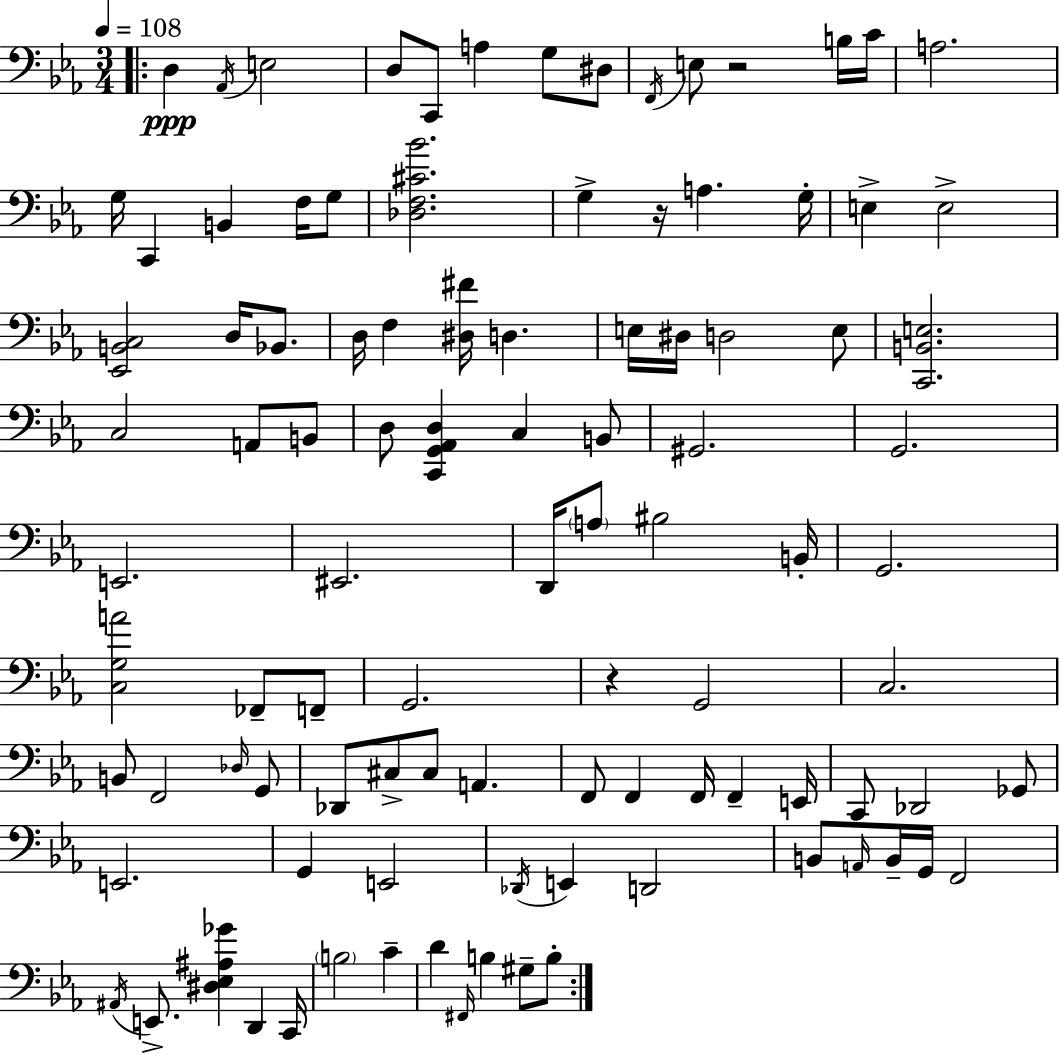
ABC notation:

X:1
T:
M:3/4
L:1/8
Q:1/4=108
K:Cm clef=bass
|: !ppp!D,2 {/A,,/2} =E,4 | D, C,, =A,2 G, ^D, | {/F,,/2} =E, z4 =B,/2 C/2 | =A,6 |
G,/2 C,,2 =B,,2 F,/2 G, | [_D,F,^CB]6 | !accent!G,2 z/2 =A,3 .G,/2 | !accent!=E,2 !accent!=E,4 |
[E,,=B,,C,]4 D,/2 _B,,3/2 | D,/2 F,2 [^D,^F]/2 =D,3 | =E,/2 ^D,/2 =D,4 =E, | [C,,=B,,=E,]6 |
C,4 =A,, =B,, | D, [C,,G,,A,,D,]2 C,2 =B,, | ^G,,6 | G,,6 |
=E,,6 | ^E,,6 | D,,/2 =A, ^B,4 .=B,,/2 | G,,6 |
[C,G,=A]4 !tenuto!_F,, !tenuto!=F,, | G,,6 | z2 G,,4 | C,6 |
=B,, F,,4 {_D,/2} G,, | _D,, !accent!^C, ^C, =A,,3 | F,, F,,2 F,,/2 !tenuto!F,,2 =E,,/2 | C,, _D,,4 _G,, |
=E,,6 | G,,2 =E,,4 | {/_D,,/2} =E,,2 =D,,4 | =B,, {=A,,/2} !tenuto!=B,,/2 G,,/2 F,,4 |
{/^A,,/2} !accent!=E,,3/2 [^D,_E,^A,_G]2 =D,,2 C,,/2 | =B,4 !tenuto!C2 | D2 {^F,,/2} =B,2 !tenuto!^G, .=B, :|